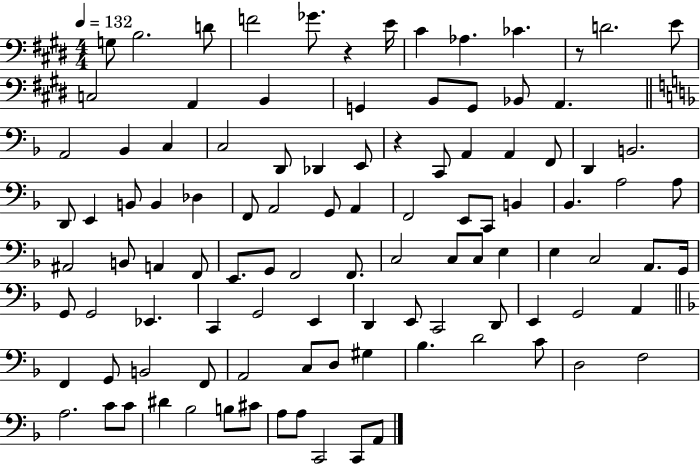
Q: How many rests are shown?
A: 3